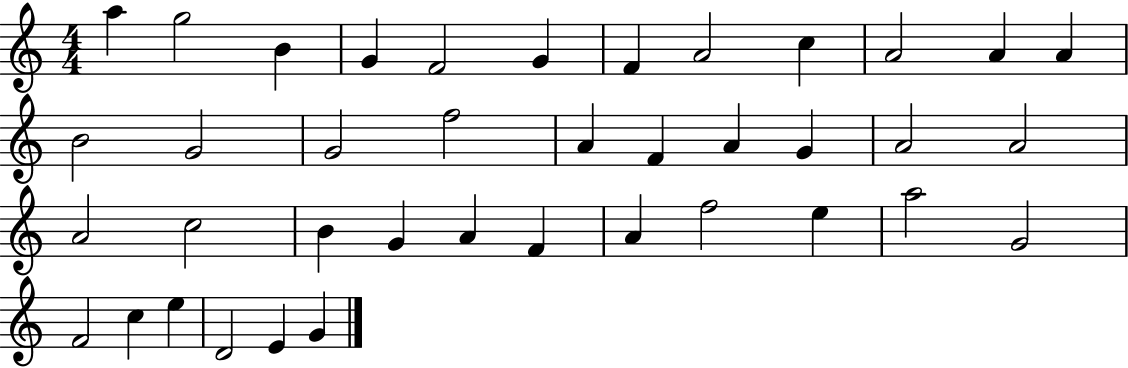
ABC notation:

X:1
T:
M:4/4
L:1/8
K:C
a2 g4 B2 | G2 F4 G2 | F2 A4 c2 | A4 A2 A2 |
B4 G4 | G4 f4 | A2 F2 A2 G2 | A4 A4 |
A4 c4 | B2 G2 A2 F2 | A2 f4 e2 | a4 G4 |
F4 c2 e2 | D4 E2 G2 |]